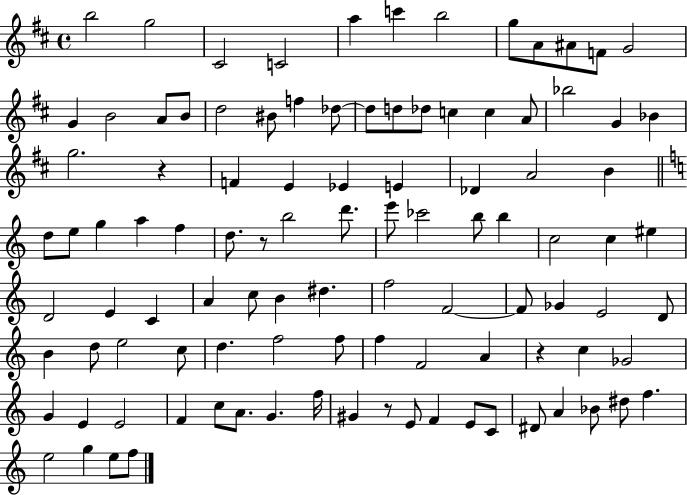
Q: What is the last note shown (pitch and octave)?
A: F5